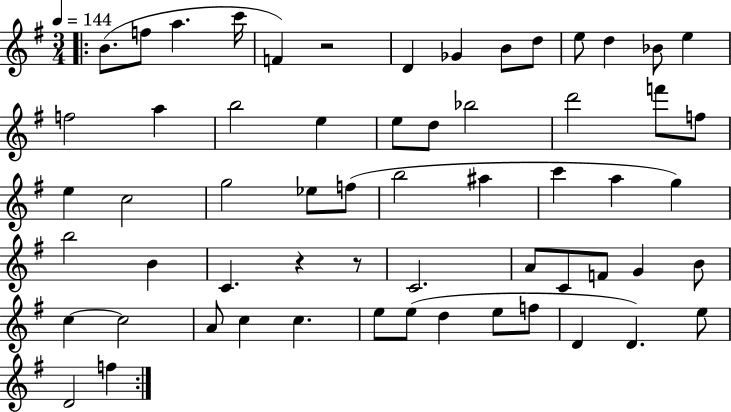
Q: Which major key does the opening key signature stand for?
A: G major